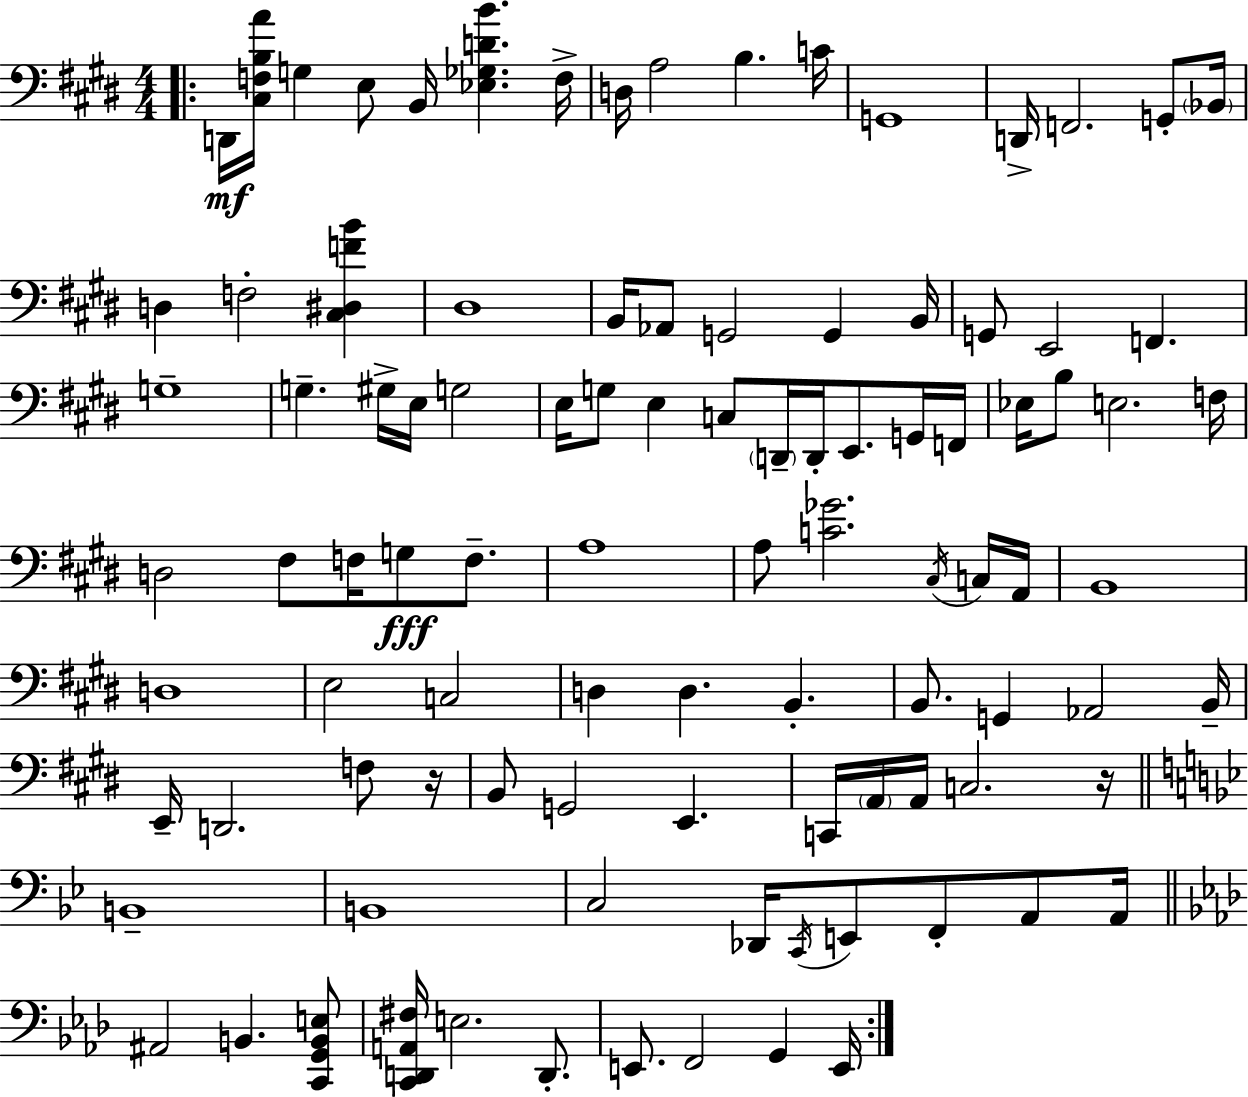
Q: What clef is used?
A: bass